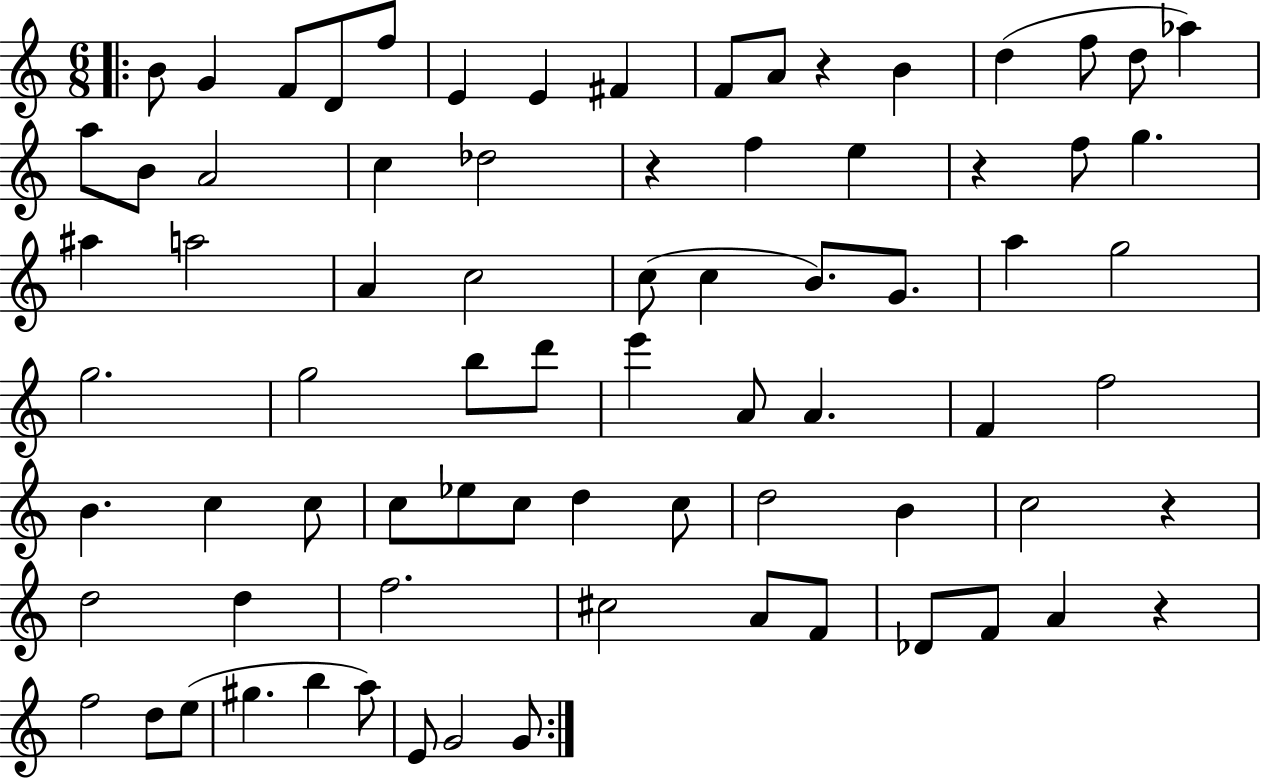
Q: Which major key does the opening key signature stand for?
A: C major